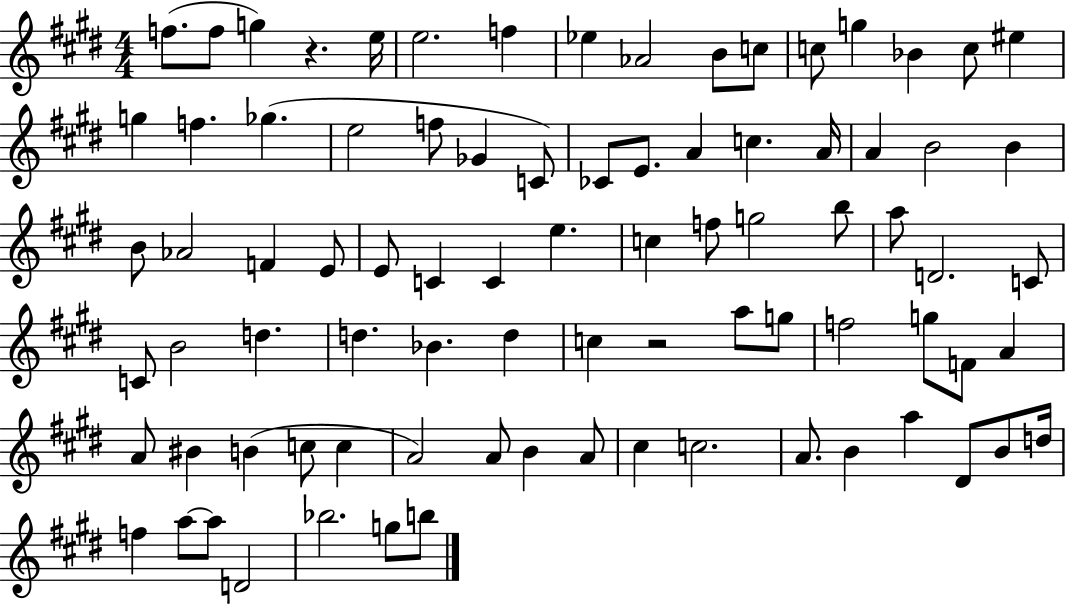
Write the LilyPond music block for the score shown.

{
  \clef treble
  \numericTimeSignature
  \time 4/4
  \key e \major
  f''8.( f''8 g''4) r4. e''16 | e''2. f''4 | ees''4 aes'2 b'8 c''8 | c''8 g''4 bes'4 c''8 eis''4 | \break g''4 f''4. ges''4.( | e''2 f''8 ges'4 c'8) | ces'8 e'8. a'4 c''4. a'16 | a'4 b'2 b'4 | \break b'8 aes'2 f'4 e'8 | e'8 c'4 c'4 e''4. | c''4 f''8 g''2 b''8 | a''8 d'2. c'8 | \break c'8 b'2 d''4. | d''4. bes'4. d''4 | c''4 r2 a''8 g''8 | f''2 g''8 f'8 a'4 | \break a'8 bis'4 b'4( c''8 c''4 | a'2) a'8 b'4 a'8 | cis''4 c''2. | a'8. b'4 a''4 dis'8 b'8 d''16 | \break f''4 a''8~ a''8 d'2 | bes''2. g''8 b''8 | \bar "|."
}